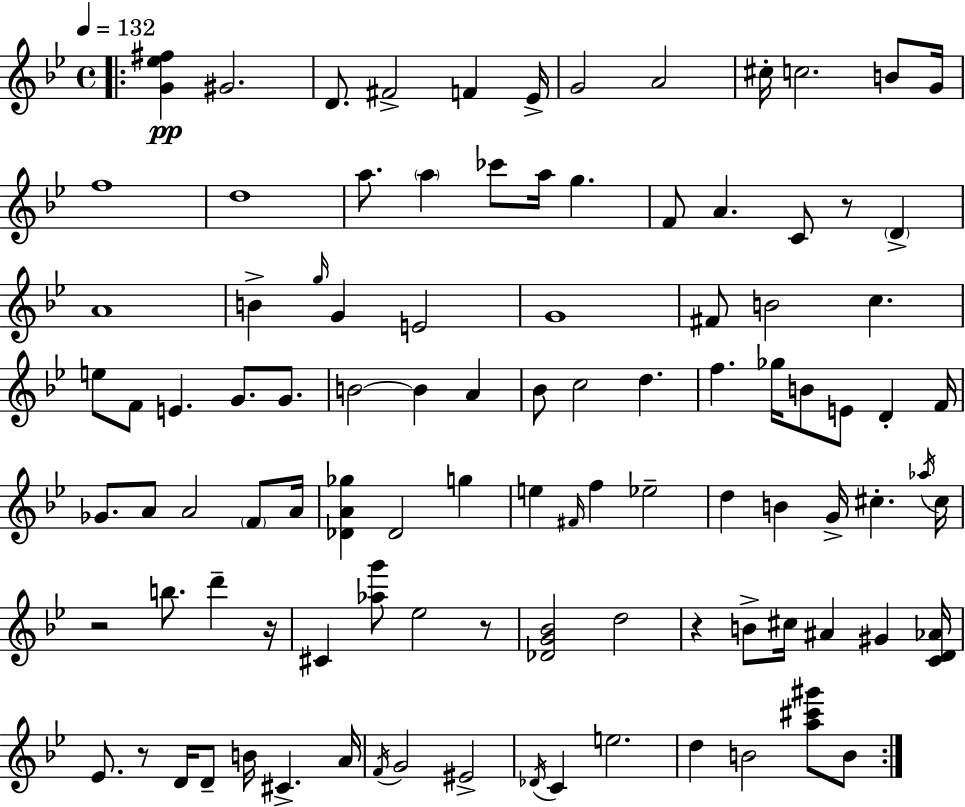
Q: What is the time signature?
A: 4/4